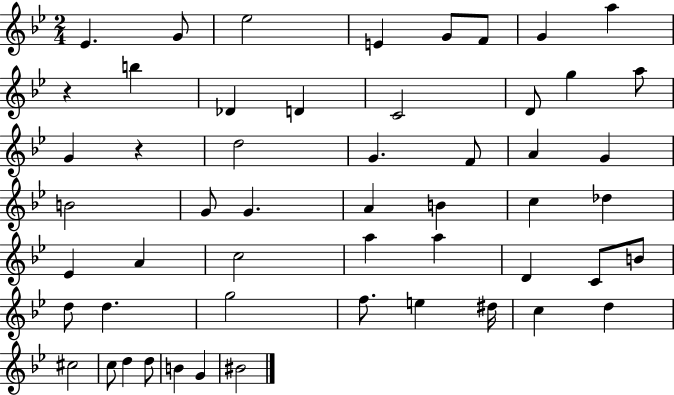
Eb4/q. G4/e Eb5/h E4/q G4/e F4/e G4/q A5/q R/q B5/q Db4/q D4/q C4/h D4/e G5/q A5/e G4/q R/q D5/h G4/q. F4/e A4/q G4/q B4/h G4/e G4/q. A4/q B4/q C5/q Db5/q Eb4/q A4/q C5/h A5/q A5/q D4/q C4/e B4/e D5/e D5/q. G5/h F5/e. E5/q D#5/s C5/q D5/q C#5/h C5/e D5/q D5/e B4/q G4/q B#4/h